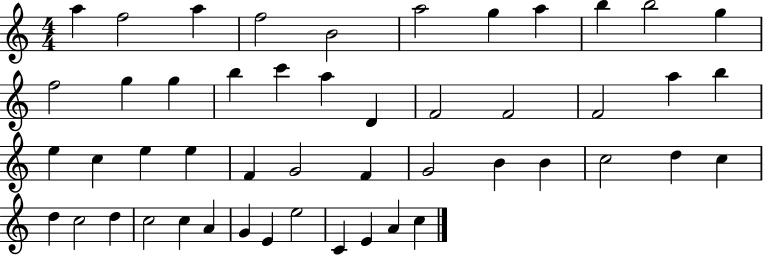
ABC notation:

X:1
T:
M:4/4
L:1/8
K:C
a2 f4 a2 | f4 B4 | a4 g2 a2 | b2 b4 g2 |
f4 g2 g2 | b2 c'2 a2 D2 | F4 F4 | F4 a2 b2 |
e2 c2 e2 e2 | F2 G4 F2 | G4 B2 B2 | c4 d2 c2 |
d2 c4 d2 | c4 c2 A2 | G2 E2 e4 | C2 E2 A2 c2 |]